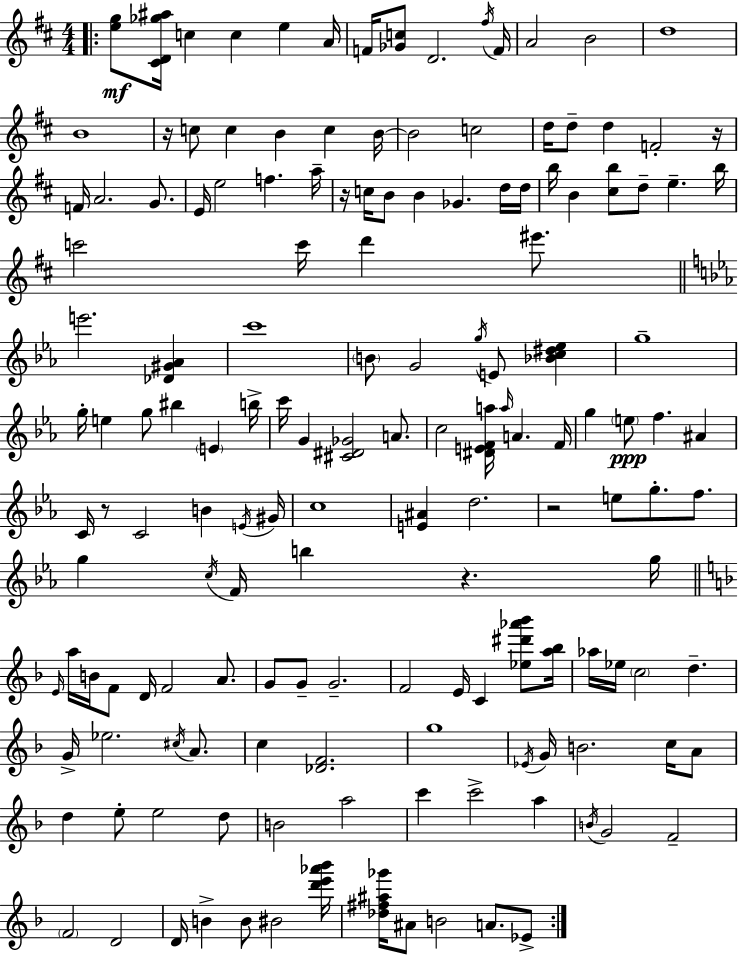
X:1
T:
M:4/4
L:1/8
K:D
|: !mf![eg] [CD_g^a]/2 =c2 =c2 e2 =A/2 | =F/2 [_G=c] D6 {/^f/2} =F/2 | A4 B4 | d8 |
B8 | z/2 =c =c2 B2 =c2 B/2- | B4 =c4 | d/2 !tenuto!d d2 .=F4 z/2 |
=F/2 A6 G3/2 | E/2 e4 =f3 !tenuto!a/2 | z/2 =c/2 B B2 _G3 d/2 d/2 | b/2 B2 [cb] !tenuto!d !tenuto!e3 b/2 |
=c'4 =c'/2 d'2 ^e'3/2 ||
K:Eb
=e'6 [_D^GA]2 | c'8 | =B G4 {/g/2} =E [_Bc^d_e]2 | !tenuto!g8 |
.g/2 =e2 g ^b2 =E2 !accent!=b/2 | c'/2 G2 [^C^D_G]4 =A3/2 | c4 [^D=EF=a]/2 {=a/2} =A3 F/2 | g2 !ppp!=e f3 ^A2 |
C/2 z C4 =B2 {/=E/2} ^G/2 | c8 | [=E^A]2 d6 | z4 =e .g3/2 f3/2 |
g2 {/c/2} F/2 =b2 z3 g/2 ||
K:F
{E/2} a/2 =B/2 F D/2 F4 A3/2 | G !tenuto!G !tenuto!G6 | F4 E/2 C2 [_e^d'_a'b'] [=ab]/2 | _a/2 _e/2 c4 !tenuto!d3 |
!accent!G/2 _e6 {/^c/2} A3/2 | c2 [_DF]6 | g8 | {/_E/2} G/2 =B6 c/2 A |
d2 .e e4 d | =B4 a4 | c'2 !accent!c'4 a2 | {/=B/2} G4 !tenuto!F4 |
F4 D4 | D/2 !accent!=B2 =B ^B4 [d'e'_a'_b']/2 | [_d^f^a_g']/2 ^A =B4 =A3/2 !accent!_E :|